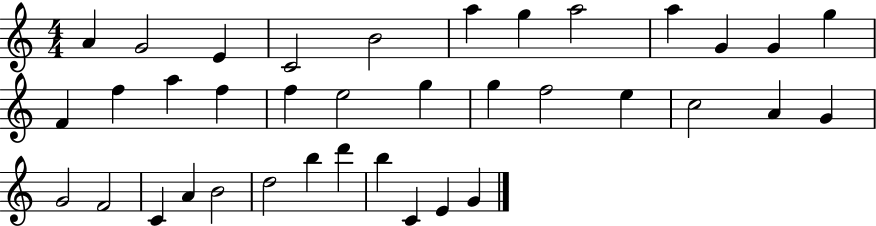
A4/q G4/h E4/q C4/h B4/h A5/q G5/q A5/h A5/q G4/q G4/q G5/q F4/q F5/q A5/q F5/q F5/q E5/h G5/q G5/q F5/h E5/q C5/h A4/q G4/q G4/h F4/h C4/q A4/q B4/h D5/h B5/q D6/q B5/q C4/q E4/q G4/q